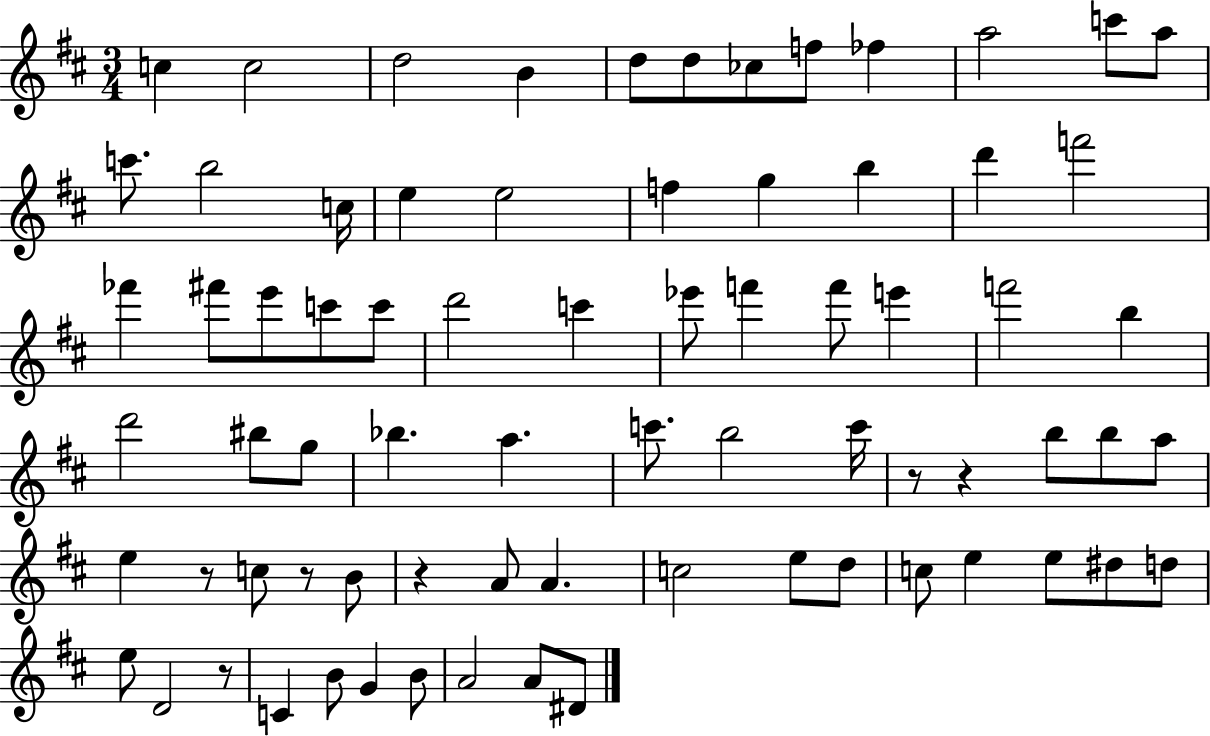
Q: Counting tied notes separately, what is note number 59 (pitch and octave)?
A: D5